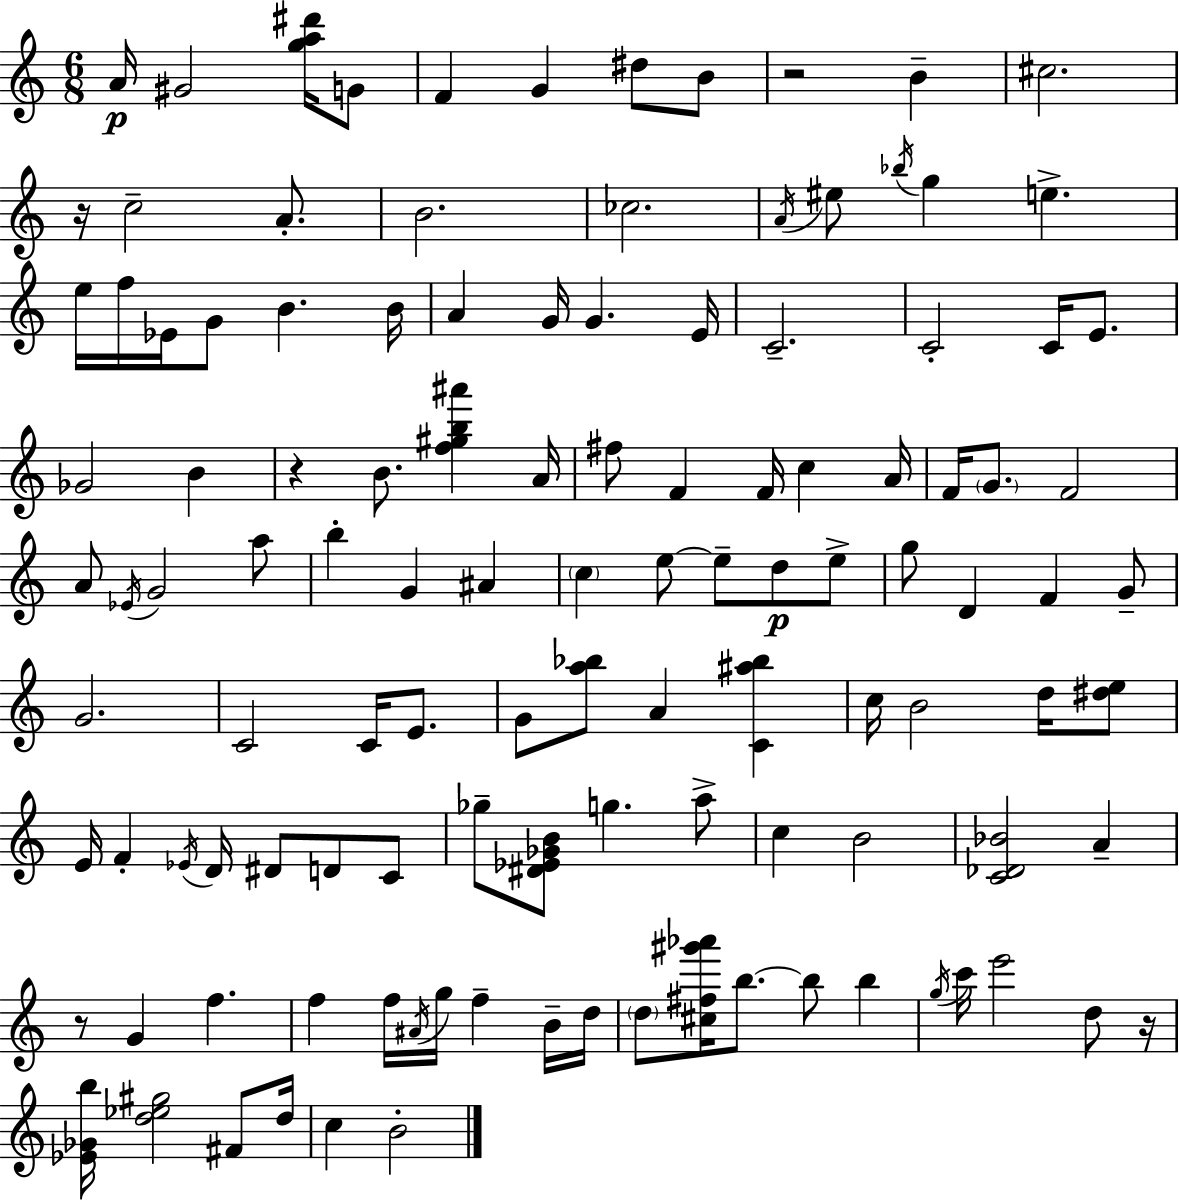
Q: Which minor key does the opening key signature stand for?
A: A minor